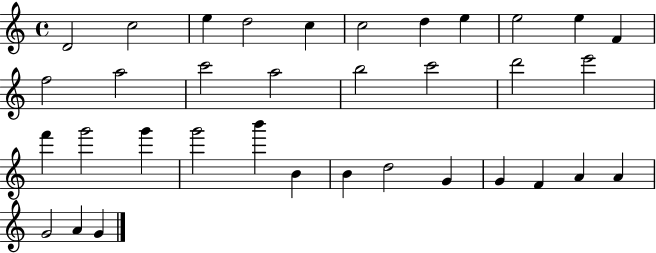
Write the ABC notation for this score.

X:1
T:
M:C
L:1/8
K:C
D4 c4 | e2 d4 c2 | c4 d2 e2 | e4 e2 F2 |
f4 a4 | c'4 a4 | b4 c'4 | d'4 e'4 |
f'2 g'4 g'2 | g'4 b'2 B2 | B2 d4 G2 | G2 F2 A2 A2 |
G4 A2 G2 |]